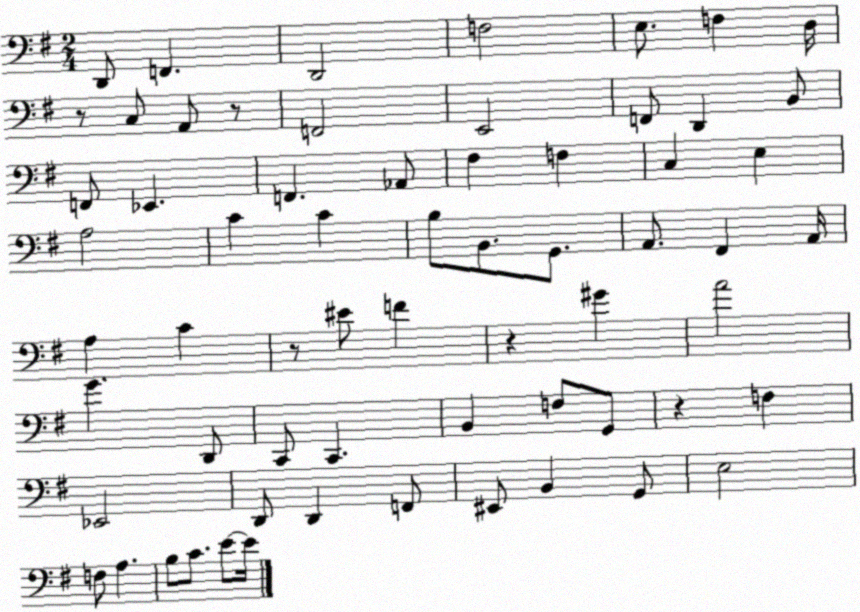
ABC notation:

X:1
T:
M:2/4
L:1/8
K:G clef=bass
D,, =F,,3 | D,,4 | =F,4 | E,3/2 =F,2 D,/2 |
z C, A,, z | =F,,4 | E,,4 | =F,, D,,2 B,, |
=F,, _E,,3 | =F,,3 _A,, | F,2 =F,2 | C,2 E,2 |
A,4 | C2 C2 | B, B,,3/2 G,,3/2 | A,,3/2 F,,2 A,,/2 |
A,2 C2 | z ^E =F2 | z2 ^G2 | A4 |
G3 D,, | C,, C,,3 | B,,2 =F, G,, | z2 =F,2 |
_E,,4 | D,, D,,2 =F,, | ^E,, B,,2 G,, | E,4 |
=F, A,3 | B, C3/2 E- E/2 |]